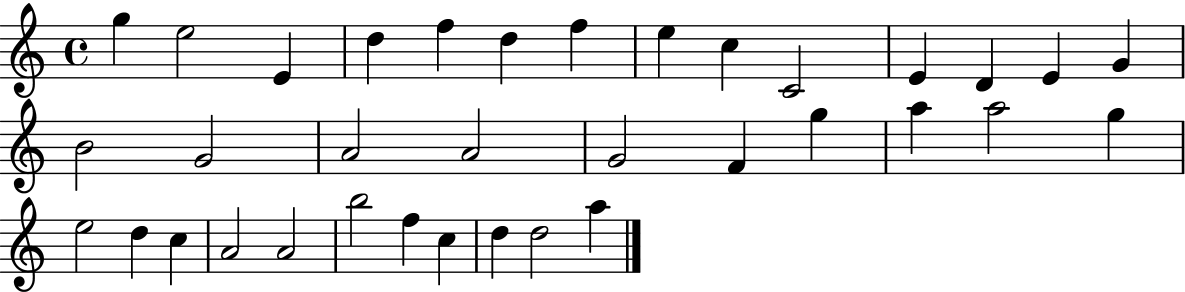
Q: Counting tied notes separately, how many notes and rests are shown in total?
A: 35